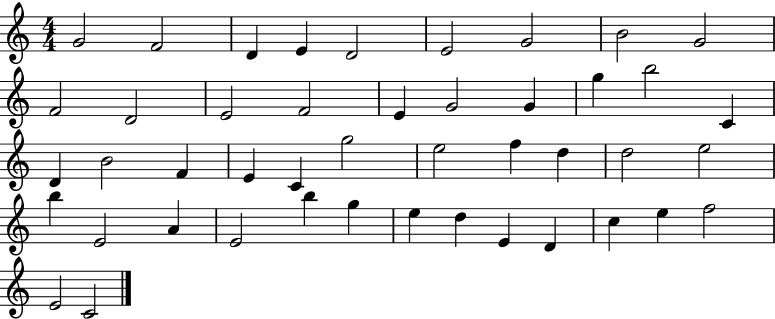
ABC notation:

X:1
T:
M:4/4
L:1/8
K:C
G4 F4 | D2 E2 D4 | E4 G4 | B4 G4 |
F4 D4 | E4 F4 | E2 G4 G2 | g2 b4 C2 |
D2 B4 F2 | E2 C2 g4 | e4 f2 d2 | d4 e4 |
b2 E4 A2 | E4 b2 g2 | e2 d2 E2 D2 | c2 e2 f4 |
E4 C4 |]